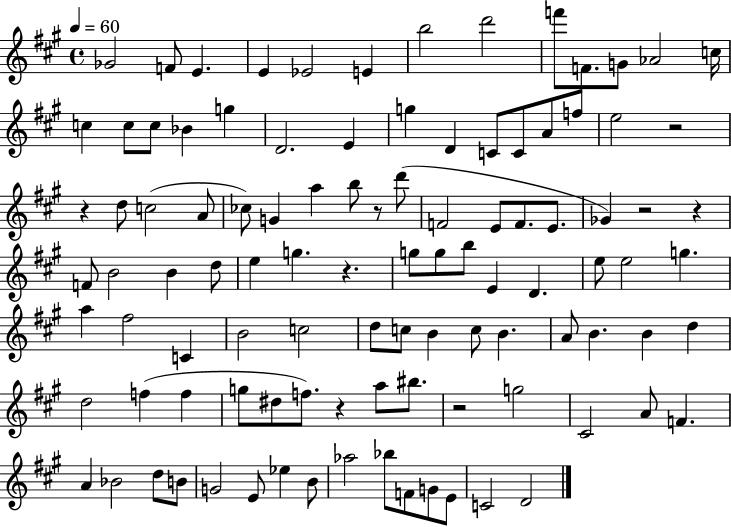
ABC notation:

X:1
T:
M:C
L:1/8
Q:1/4=60
K:A
_G4 =F E3 | E2 _E4 =E2 | b4 d'4 | =f' =F3/2 =G _A4 =c/2 |
=c2 =c =c _B2 =g2 | D6 E2 | =g2 D2 =C =C A =f | e4 z4 |
z2 d (=c4 A | _c) =G2 a2 b z (d' | =F4 E =F3/2 E3/2 | _G2) z4 z2 |
=F B4 B2 d | e2 =g3 z3 | =g =g b E2 D3 | e e4 =g3 |
a2 f4 =C2 | B4 =c4 | d =c B2 =c B3 | A B3 B2 d2 |
d4 (=f2 =f2 | =g ^d =f3/2) z2 a ^b3/2 | z4 =g4 | C4 A =F3 |
A2 _B4 d =B | =G4 E _e2 B | _a4 _b =F =G E | =C4 D4 |]